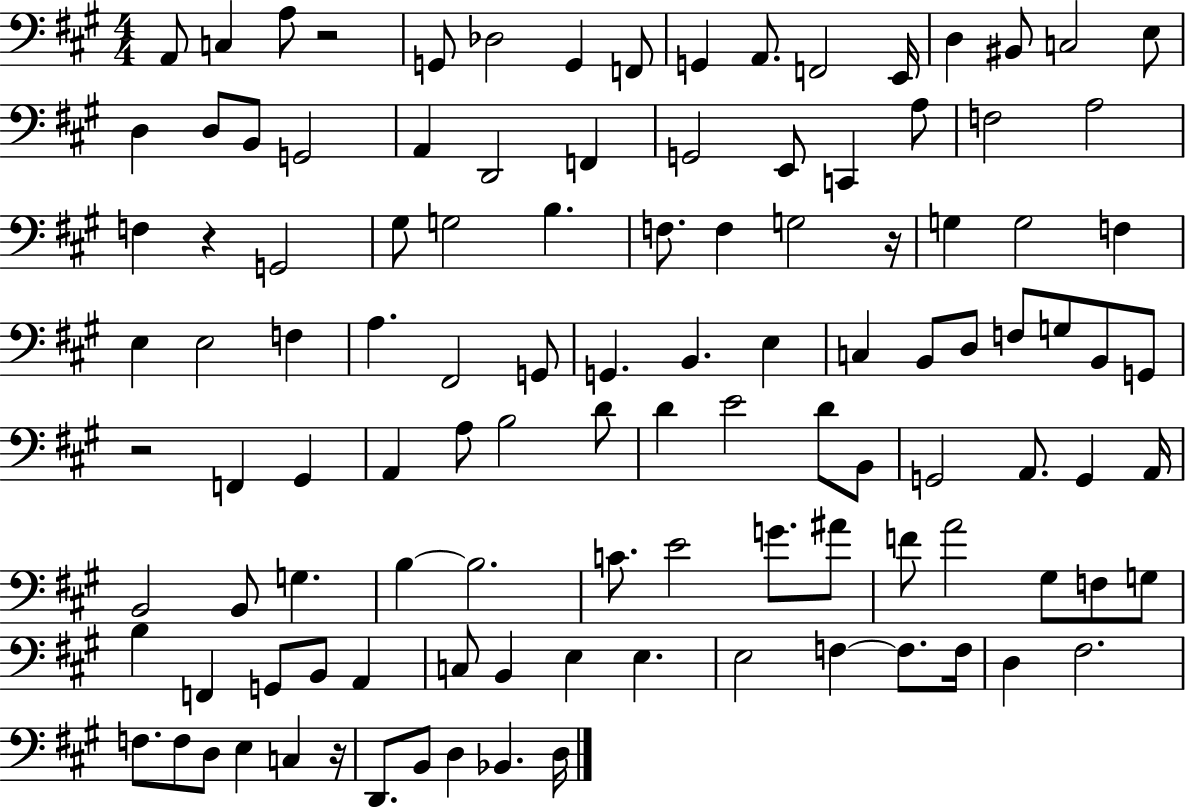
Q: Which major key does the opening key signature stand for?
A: A major